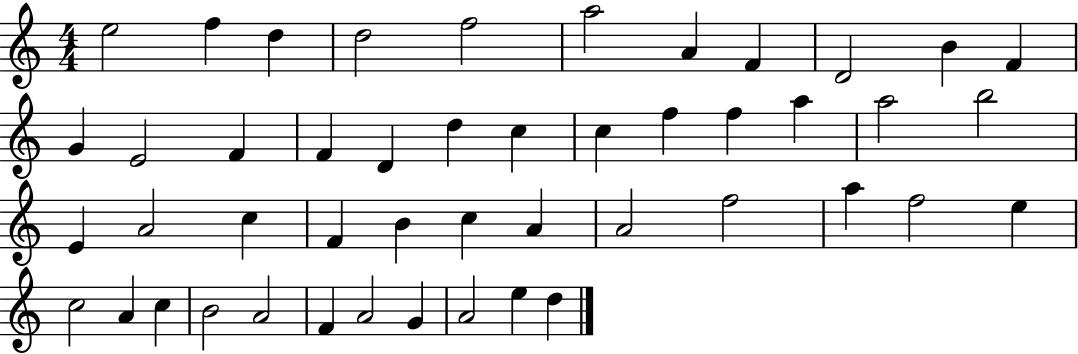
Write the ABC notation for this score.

X:1
T:
M:4/4
L:1/8
K:C
e4 f2 d2 | d4 f4 | a4 A2 F2 | D4 B2 F2 |
G2 E4 F2 | F2 D2 d2 c2 | c2 f2 f2 a2 | a4 b4 |
E2 A4 c2 | F2 B2 c2 A2 | A4 f4 | a2 f4 e2 |
c4 A2 c2 | B4 A4 | F2 A4 G2 | A4 e2 d2 |]